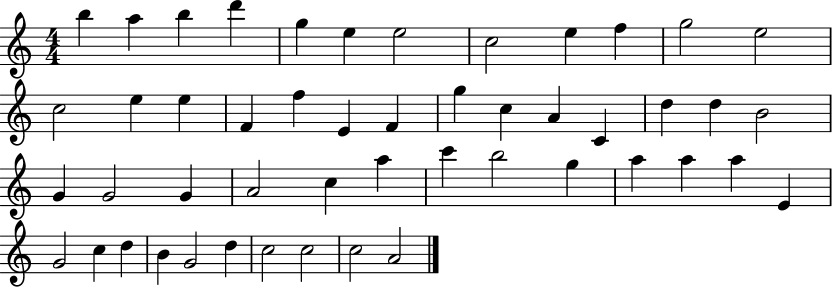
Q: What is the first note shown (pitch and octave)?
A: B5